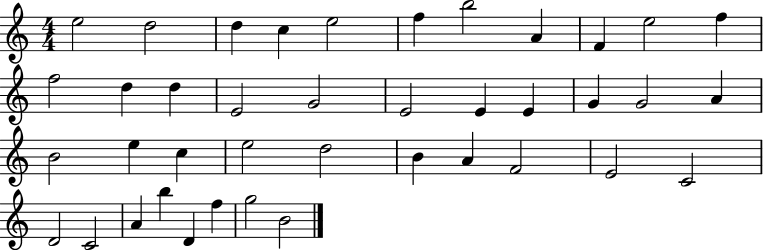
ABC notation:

X:1
T:
M:4/4
L:1/8
K:C
e4 d4 | d2 c2 e4 | f2 b4 A2 | F2 e4 f2 |
f4 d2 d2 | E4 G4 | E4 E2 E2 | G2 G4 A2 |
B4 e2 c2 | e4 d4 | B2 A2 F4 | E4 C4 |
D4 C4 | A2 b2 D2 f2 | g4 B4 |]